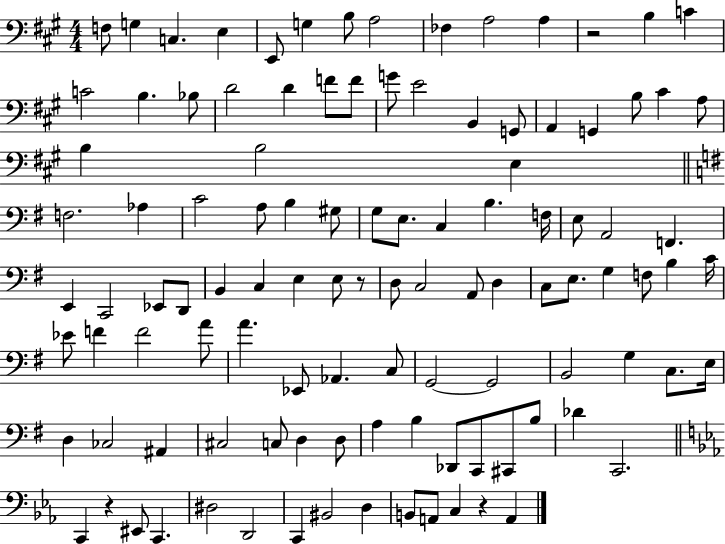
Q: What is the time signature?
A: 4/4